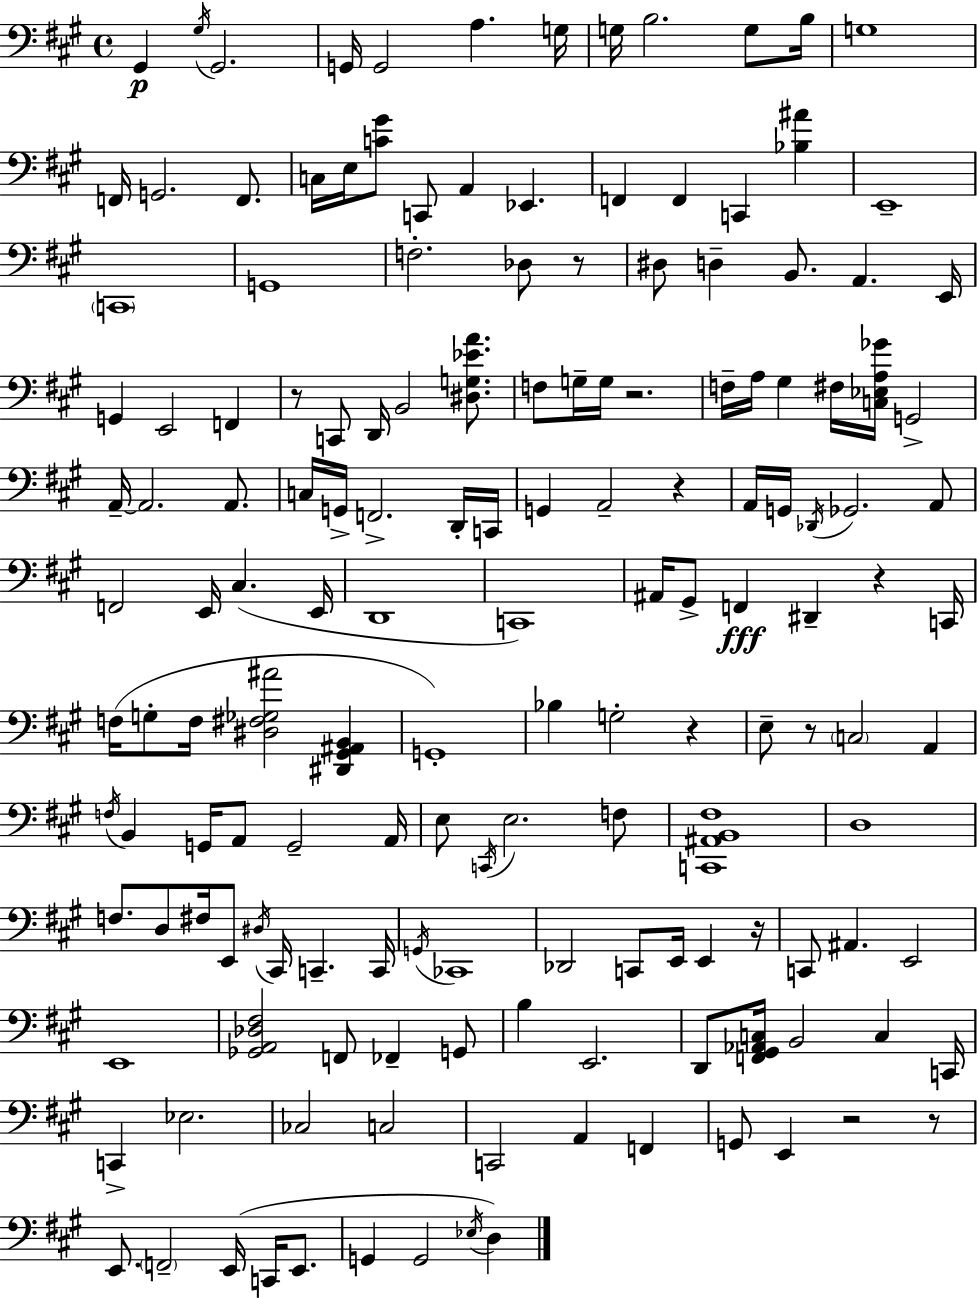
G#2/q {G#3/s} G#2/h. G2/s G2/h A3/q. G3/s G3/s B3/h. G3/e B3/s G3/w F2/s G2/h. F2/e. C3/s E3/s [C4,G#4]/e C2/e A2/q Eb2/q. F2/q F2/q C2/q [Bb3,A#4]/q E2/w C2/w G2/w F3/h. Db3/e R/e D#3/e D3/q B2/e. A2/q. E2/s G2/q E2/h F2/q R/e C2/e D2/s B2/h [D#3,G3,Eb4,A4]/e. F3/e G3/s G3/s R/h. F3/s A3/s G#3/q F#3/s [C3,Eb3,A3,Gb4]/s G2/h A2/s A2/h. A2/e. C3/s G2/s F2/h. D2/s C2/s G2/q A2/h R/q A2/s G2/s {Db2/s} Gb2/h. A2/e F2/h E2/s C#3/q. E2/s D2/w C2/w A#2/s G#2/e F2/q D#2/q R/q C2/s F3/s G3/e F3/s [D#3,F#3,Gb3,A#4]/h [D#2,G#2,A#2,B2]/q G2/w Bb3/q G3/h R/q E3/e R/e C3/h A2/q {F3/s} B2/q G2/s A2/e G2/h A2/s E3/e {C2/s} E3/h. F3/e [C2,A#2,B2,F#3]/w D3/w F3/e. D3/e F#3/s E2/e {D#3/s} C#2/s C2/q. C2/s {G2/s} Cb2/w Db2/h C2/e E2/s E2/q R/s C2/e A#2/q. E2/h E2/w [Gb2,A2,Db3,F#3]/h F2/e Fb2/q G2/e B3/q E2/h. D2/e [F2,G#2,Ab2,C3]/s B2/h C3/q C2/s C2/q Eb3/h. Cb3/h C3/h C2/h A2/q F2/q G2/e E2/q R/h R/e E2/e. F2/h E2/s C2/s E2/e. G2/q G2/h {Eb3/s} D3/q